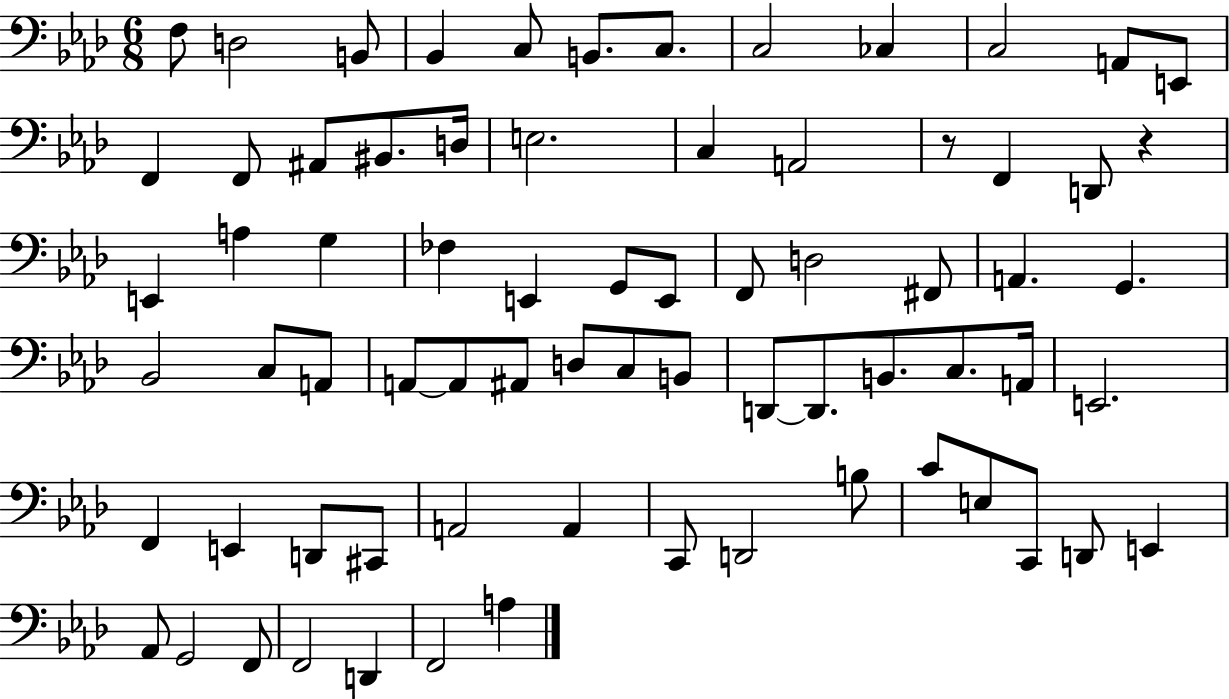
X:1
T:
M:6/8
L:1/8
K:Ab clef=bass
F, =D,4 =B,, | B,,2 C, =B,,3/2 C,3/2 | C,4 _C,2 | C,4 =A,, =E,, |
F,,2 F,, ^A,, ^B,,3/2 =D,/2 | =E,6 | C,2 =A,,4 | z F,,2 =D,, z2 |
=E,,2 =A,2 G,2 | _F,2 =E,,2 G,, =E,, | F,, =D,4 ^F,, | =A,,3 G,,3 |
B,,4 C, =A,, | =A,,- =A,, ^A,, =D, C, =B,, | =D,,- =D,,3/2 =B,,3/2 C,3/2 =A,,/2 | =E,,6 |
F,,2 =E,,2 =D,, ^C,, | =A,,4 =A,,2 | C,, =D,,4 =B, | C =E, C,, =D,, =E,,2 |
A,, G,,4 F,, | F,,4 =D,,2 | F,,4 =A,2 |]